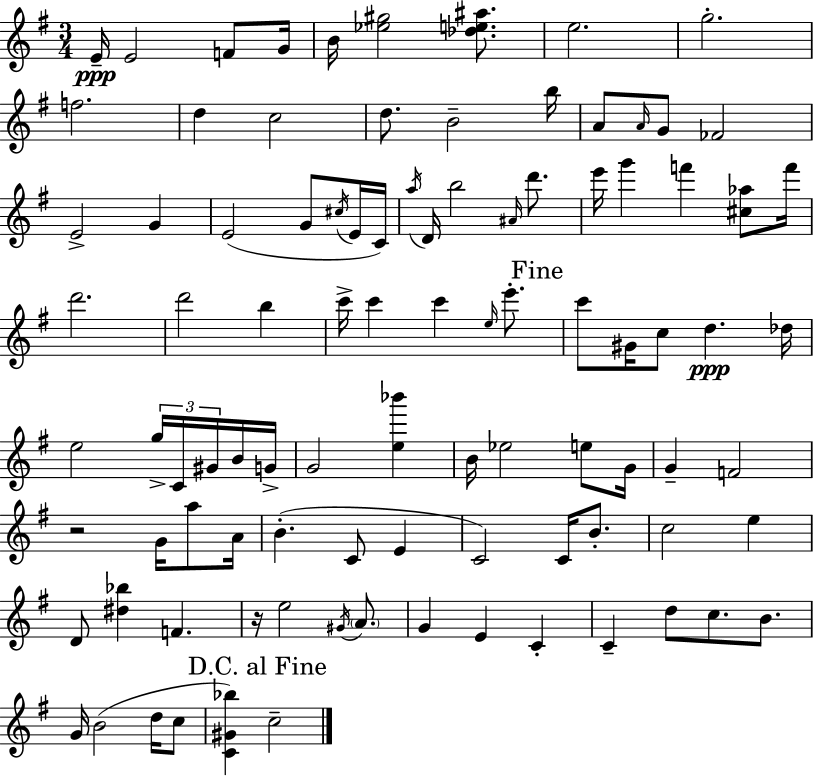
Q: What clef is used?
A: treble